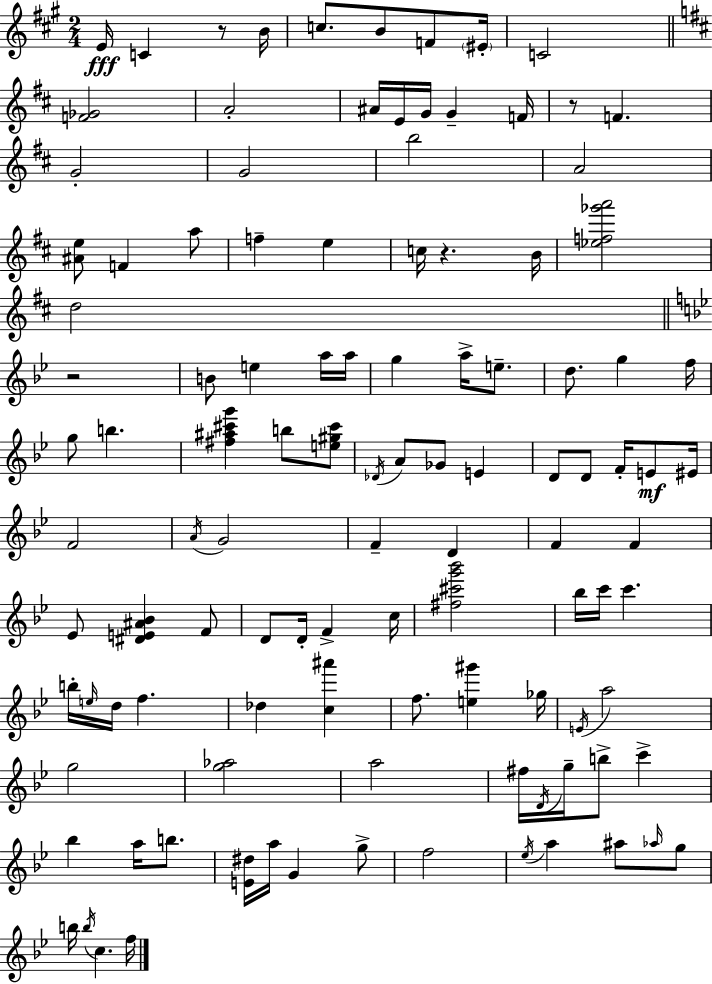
E4/s C4/q R/e B4/s C5/e. B4/e F4/e E#4/s C4/h [F4,Gb4]/h A4/h A#4/s E4/s G4/s G4/q F4/s R/e F4/q. G4/h G4/h B5/h A4/h [A#4,E5]/e F4/q A5/e F5/q E5/q C5/s R/q. B4/s [Eb5,F5,Gb6,A6]/h D5/h R/h B4/e E5/q A5/s A5/s G5/q A5/s E5/e. D5/e. G5/q F5/s G5/e B5/q. [F#5,A#5,C#6,G6]/q B5/e [E5,G#5,C#6]/e {Db4/s} A4/e Gb4/e E4/q D4/e D4/e F4/s E4/e E#4/s F4/h {A4/s} G4/h F4/q D4/q F4/q F4/q Eb4/e [D#4,E4,A#4,Bb4]/q F4/e D4/e D4/s F4/q C5/s [F#5,C#6,G6,Bb6]/h Bb5/s C6/s C6/q. B5/s {E5/s} D5/s F5/q. Db5/q [C5,A#6]/q F5/e. [E5,G#6]/q Gb5/s {E4/s} A5/h G5/h [G5,Ab5]/h A5/h F#5/s {D4/s} G5/s B5/e C6/q Bb5/q A5/s B5/e. [E4,D#5]/s A5/s G4/q G5/e F5/h {Eb5/s} A5/q A#5/e {Ab5/s} G5/e B5/s {B5/s} C5/q. F5/s